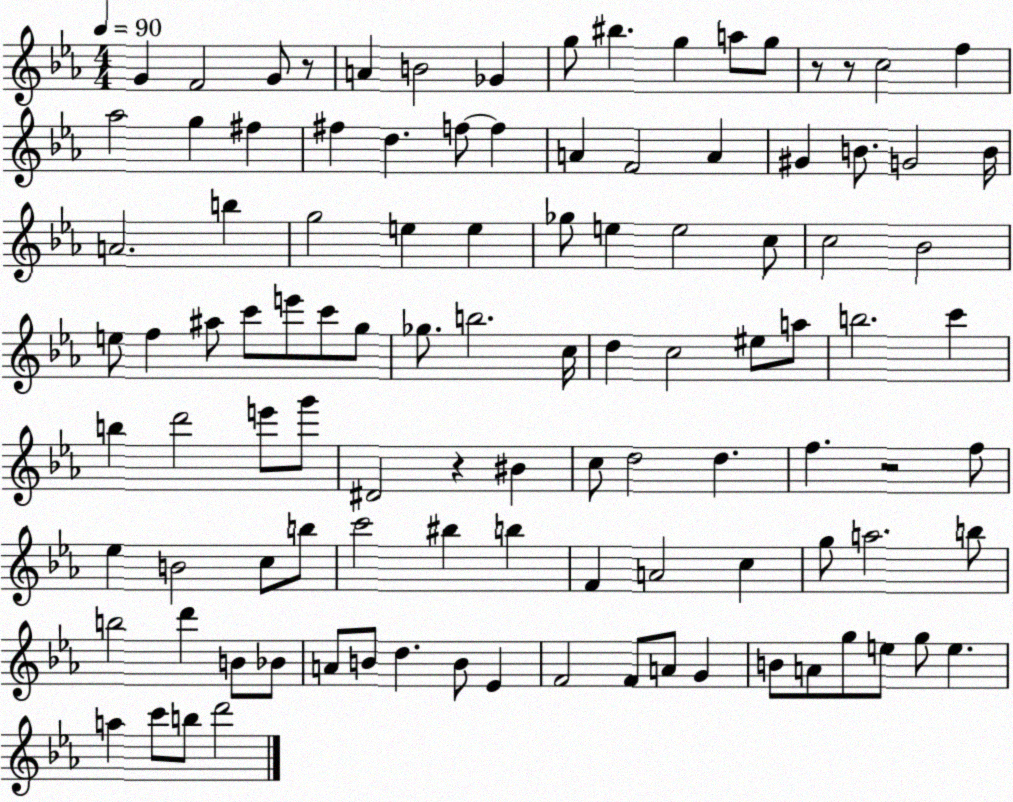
X:1
T:
M:4/4
L:1/8
Q:1/4=90
K:Eb
G2 F4 G z | =A2 =B4 _G2 | g ^b3 g2 =a g | z z c4 f2 |
a4 g2 ^f2 | ^f2 d3 =f- =f2 | =A2 F4 =A2 | ^G2 =B3/2 =G4 =B/2 |
=A6 =b2 | g4 =e2 =e2 | _g =e2 =e4 c | c4 B4 |
=e f2 ^a c' =e' c' g | _g3/2 =b6 c/2 | d2 c4 ^e =a | =b6 c'2 |
=b2 d'4 =e' g' | ^D4 z2 ^B2 | c d4 d3 | f3 z4 f |
e2 =B4 c =b | c'4 ^b2 =b2 | F2 =A4 c2 | g =a6 =b |
=b4 d'2 =B _B | =A =B d3 =B E2 | F4 F =A G2 | =B =A g =e g =e3 |
=a2 c' =b d'4 |]